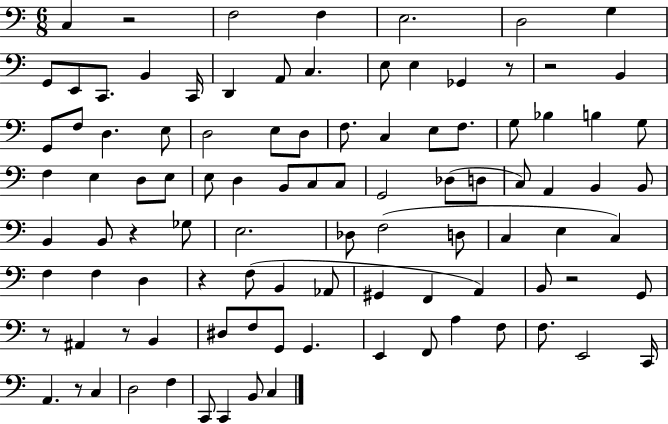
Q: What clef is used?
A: bass